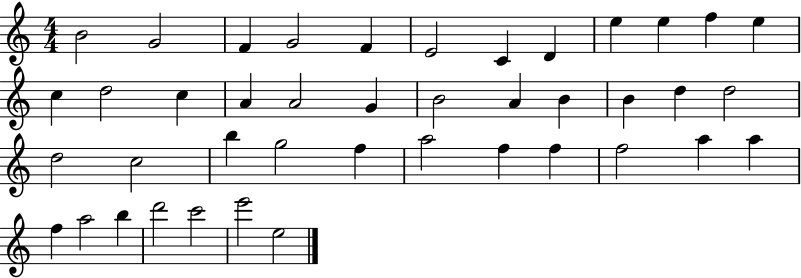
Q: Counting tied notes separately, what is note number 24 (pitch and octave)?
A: D5